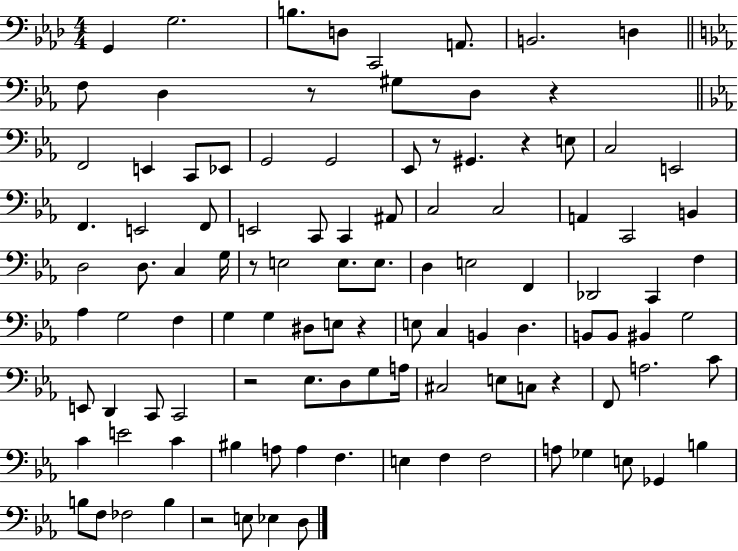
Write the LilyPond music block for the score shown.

{
  \clef bass
  \numericTimeSignature
  \time 4/4
  \key aes \major
  g,4 g2. | b8. d8 c,2 a,8. | b,2. d4 | \bar "||" \break \key ees \major f8 d4 r8 gis8 d8 r4 | \bar "||" \break \key ees \major f,2 e,4 c,8 ees,8 | g,2 g,2 | ees,8 r8 gis,4. r4 e8 | c2 e,2 | \break f,4. e,2 f,8 | e,2 c,8 c,4 ais,8 | c2 c2 | a,4 c,2 b,4 | \break d2 d8. c4 g16 | r8 e2 e8. e8. | d4 e2 f,4 | des,2 c,4 f4 | \break aes4 g2 f4 | g4 g4 dis8 e8 r4 | e8 c4 b,4 d4. | b,8 b,8 bis,4 g2 | \break e,8 d,4 c,8 c,2 | r2 ees8. d8 g8 a16 | cis2 e8 c8 r4 | f,8 a2. c'8 | \break c'4 e'2 c'4 | bis4 a8 a4 f4. | e4 f4 f2 | a8 ges4 e8 ges,4 b4 | \break b8 f8 fes2 b4 | r2 e8 ees4 d8 | \bar "|."
}